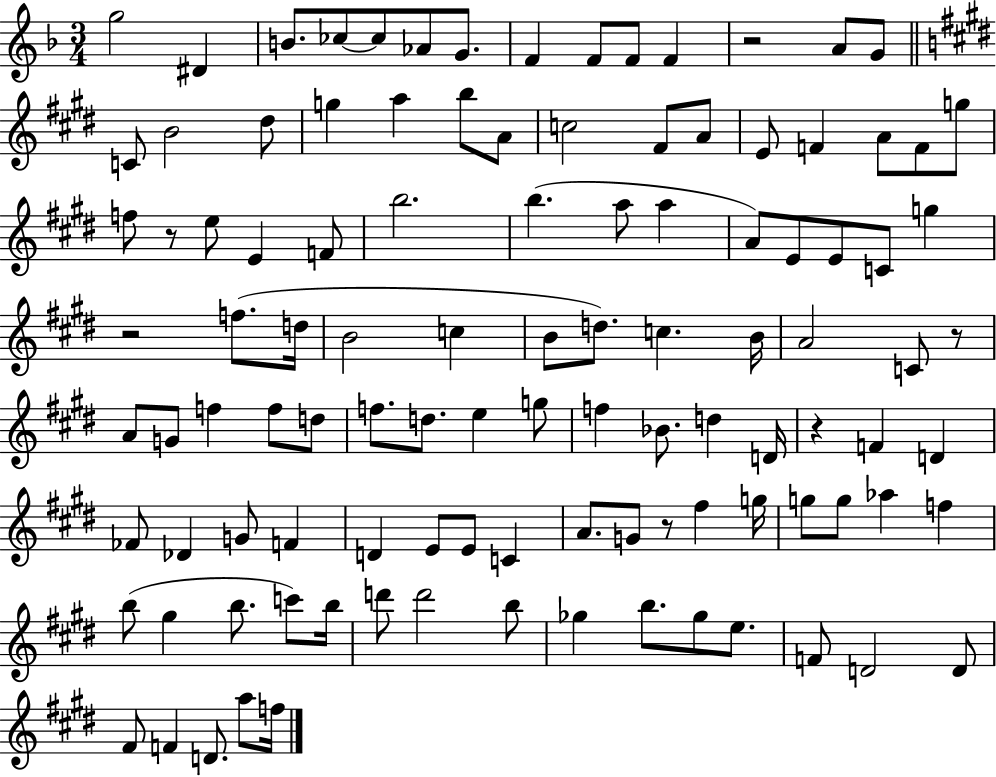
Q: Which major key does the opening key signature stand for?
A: F major